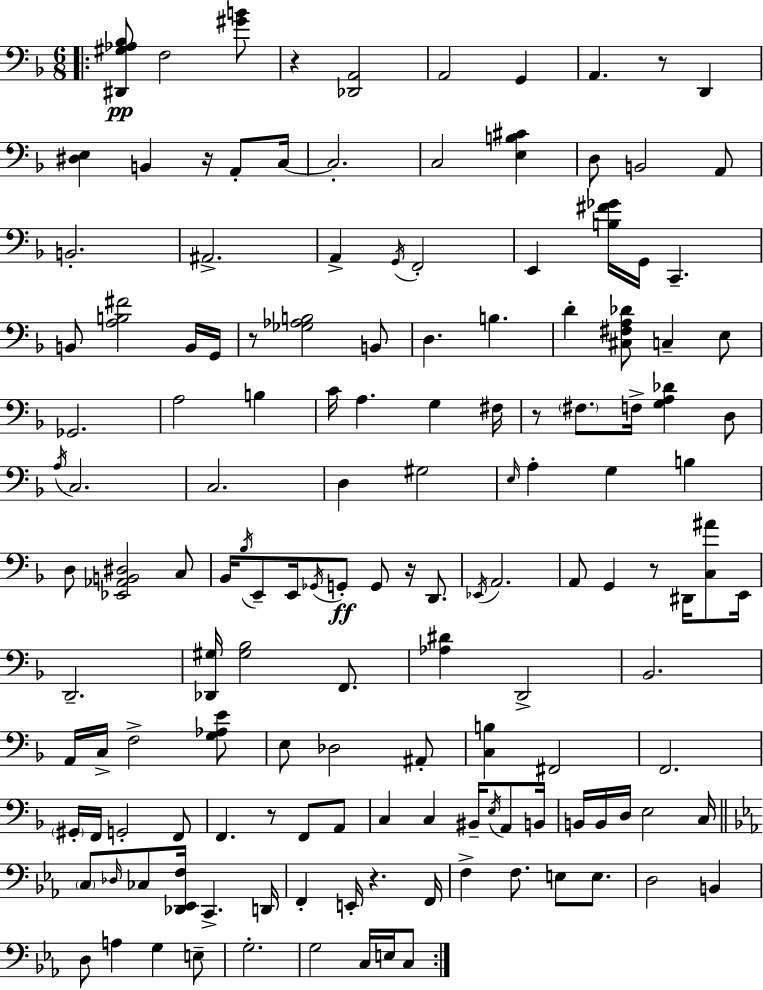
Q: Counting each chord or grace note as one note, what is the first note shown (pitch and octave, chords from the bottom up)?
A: [D#2,G#3,Ab3,Bb3]